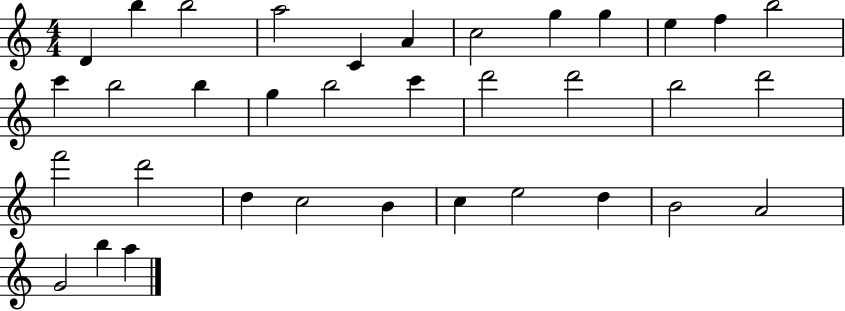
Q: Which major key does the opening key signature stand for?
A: C major